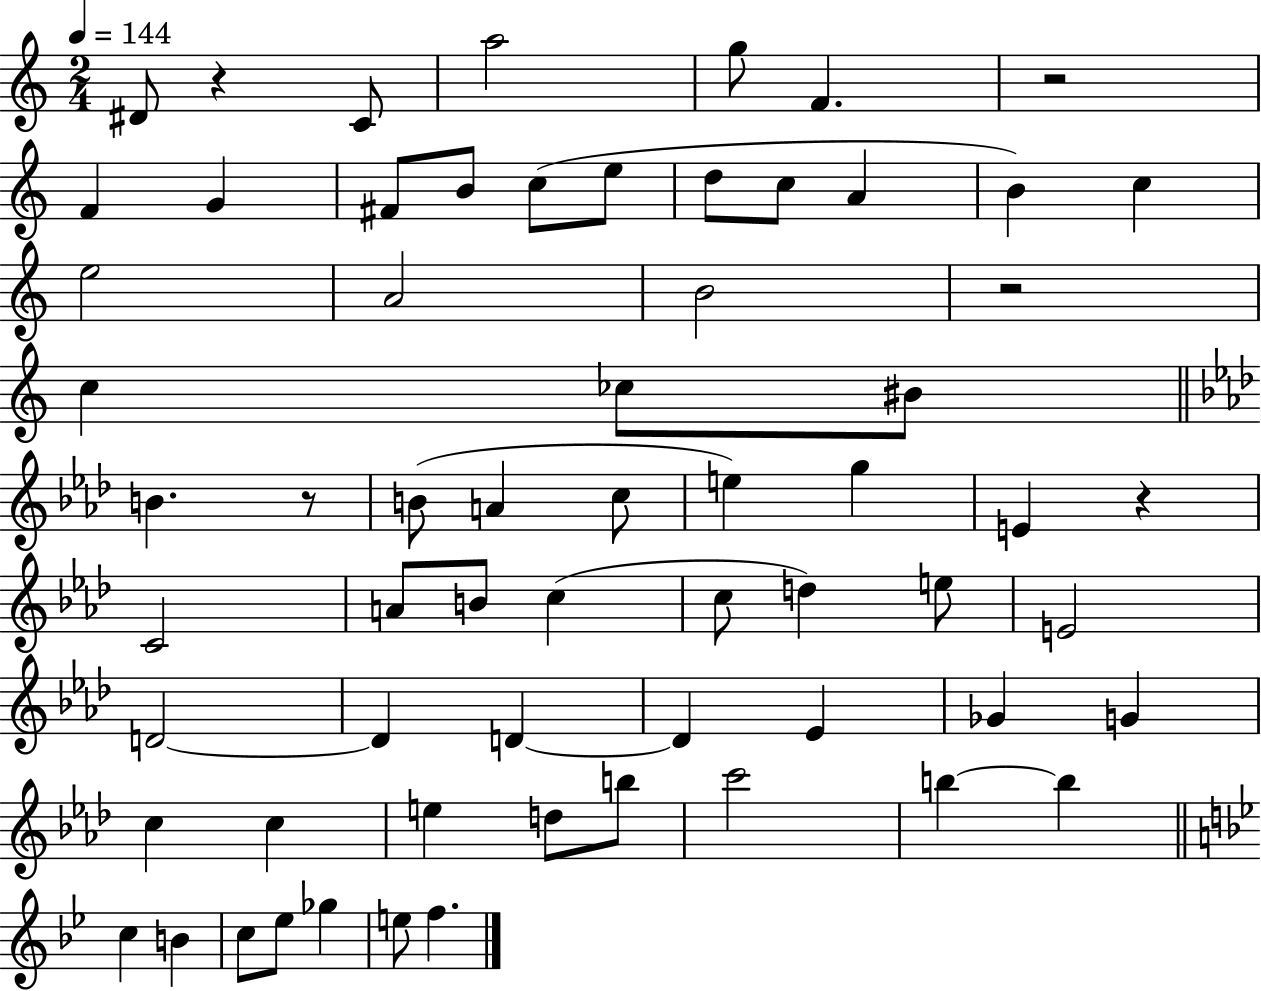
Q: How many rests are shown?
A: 5